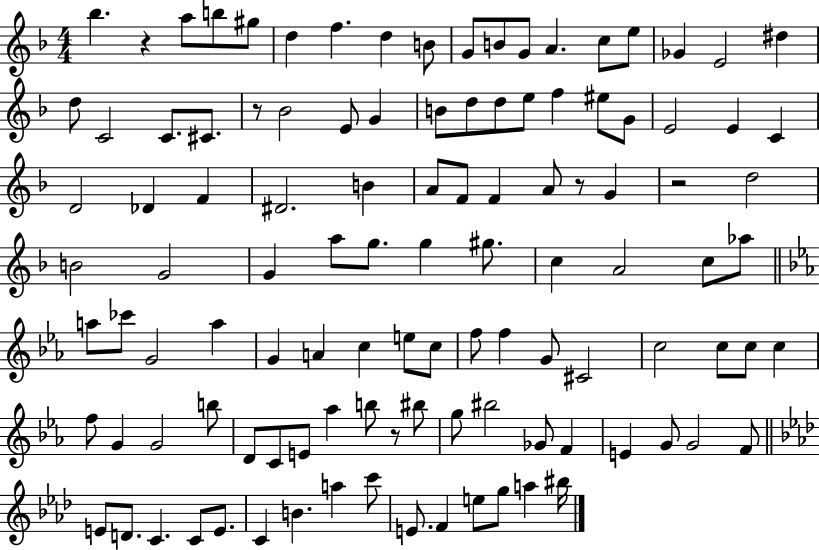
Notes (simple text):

Bb5/q. R/q A5/e B5/e G#5/e D5/q F5/q. D5/q B4/e G4/e B4/e G4/e A4/q. C5/e E5/e Gb4/q E4/h D#5/q D5/e C4/h C4/e. C#4/e. R/e Bb4/h E4/e G4/q B4/e D5/e D5/e E5/e F5/q E#5/e G4/e E4/h E4/q C4/q D4/h Db4/q F4/q D#4/h. B4/q A4/e F4/e F4/q A4/e R/e G4/q R/h D5/h B4/h G4/h G4/q A5/e G5/e. G5/q G#5/e. C5/q A4/h C5/e Ab5/e A5/e Cb6/e G4/h A5/q G4/q A4/q C5/q E5/e C5/e F5/e F5/q G4/e C#4/h C5/h C5/e C5/e C5/q F5/e G4/q G4/h B5/e D4/e C4/e E4/e Ab5/q B5/e R/e B#5/e G5/e B#5/h Gb4/e F4/q E4/q G4/e G4/h F4/e E4/e D4/e. C4/q. C4/e E4/e. C4/q B4/q. A5/q C6/e E4/e. F4/q E5/e G5/e A5/q B#5/s